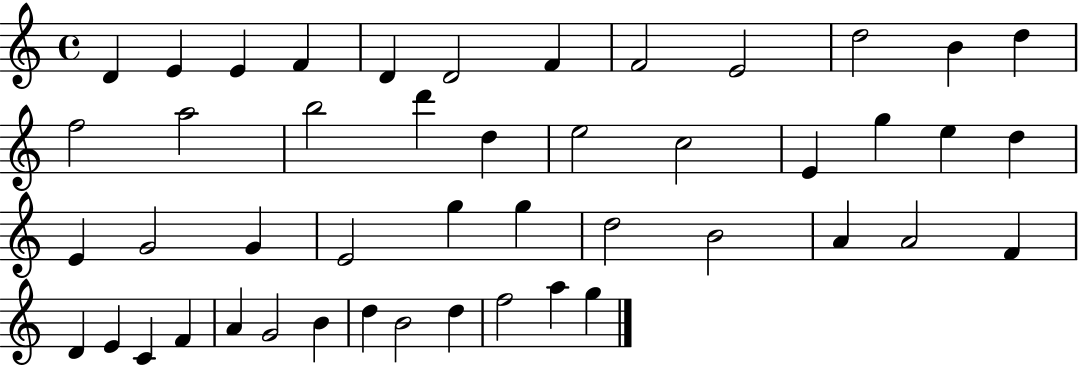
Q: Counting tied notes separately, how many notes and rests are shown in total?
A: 47